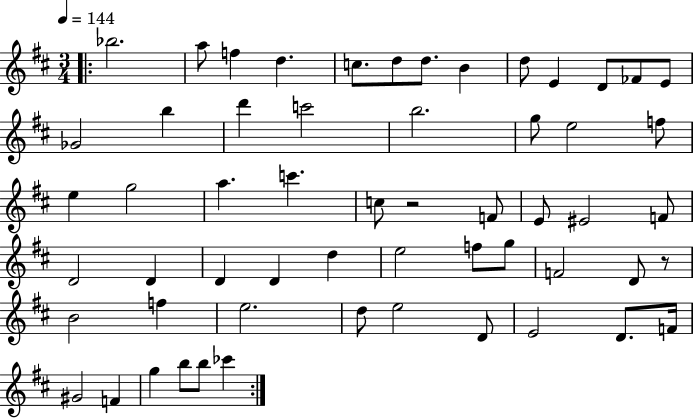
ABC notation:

X:1
T:
M:3/4
L:1/8
Q:1/4=144
K:D
|: _b6 | a =f2 d3 | =c3/2 d d3/2 B2 | d E2 D _F E |
_G4 b2 | d'2 =c'4 | b6 | g e4 =f |
e2 g4 | a3 =c'3 | =c z4 =F | E ^E4 =F |
D4 D2 | D2 D2 d2 | e4 =f g | =F4 D z |
B4 =f2 | e6 | d e4 D | E4 D3/2 =F/2 |
^G4 =F2 | g2 b b _c'2 :|